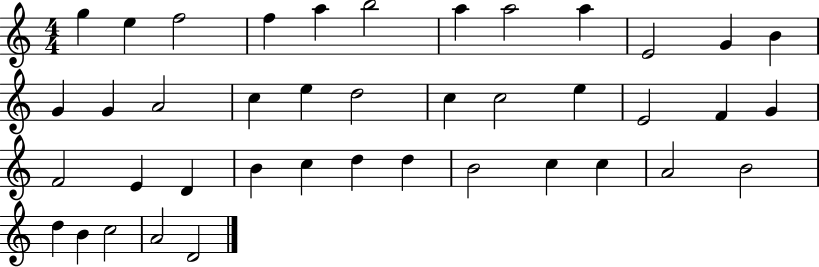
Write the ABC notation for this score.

X:1
T:
M:4/4
L:1/8
K:C
g2 e2 f4 | f2 a2 b4 | a2 a4 a2 | E4 G2 B2 |
G2 G2 A4 | c2 e2 d4 | c2 c4 e2 | E4 F2 G2 |
F4 E2 D2 | B2 c2 d2 d2 | B4 c2 c2 | A4 B4 |
d2 B2 c4 | A4 D4 |]